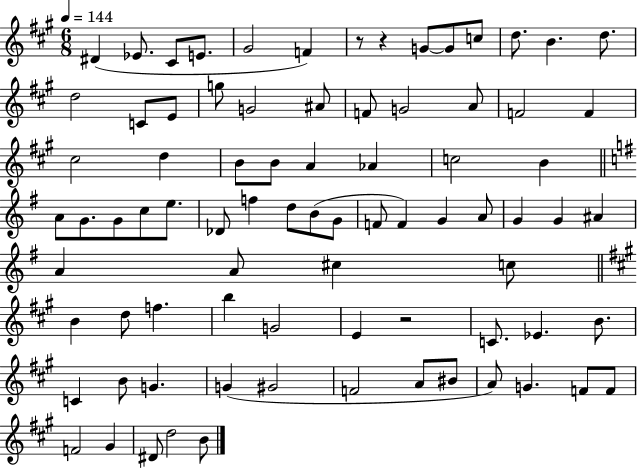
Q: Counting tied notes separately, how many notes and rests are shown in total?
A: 81